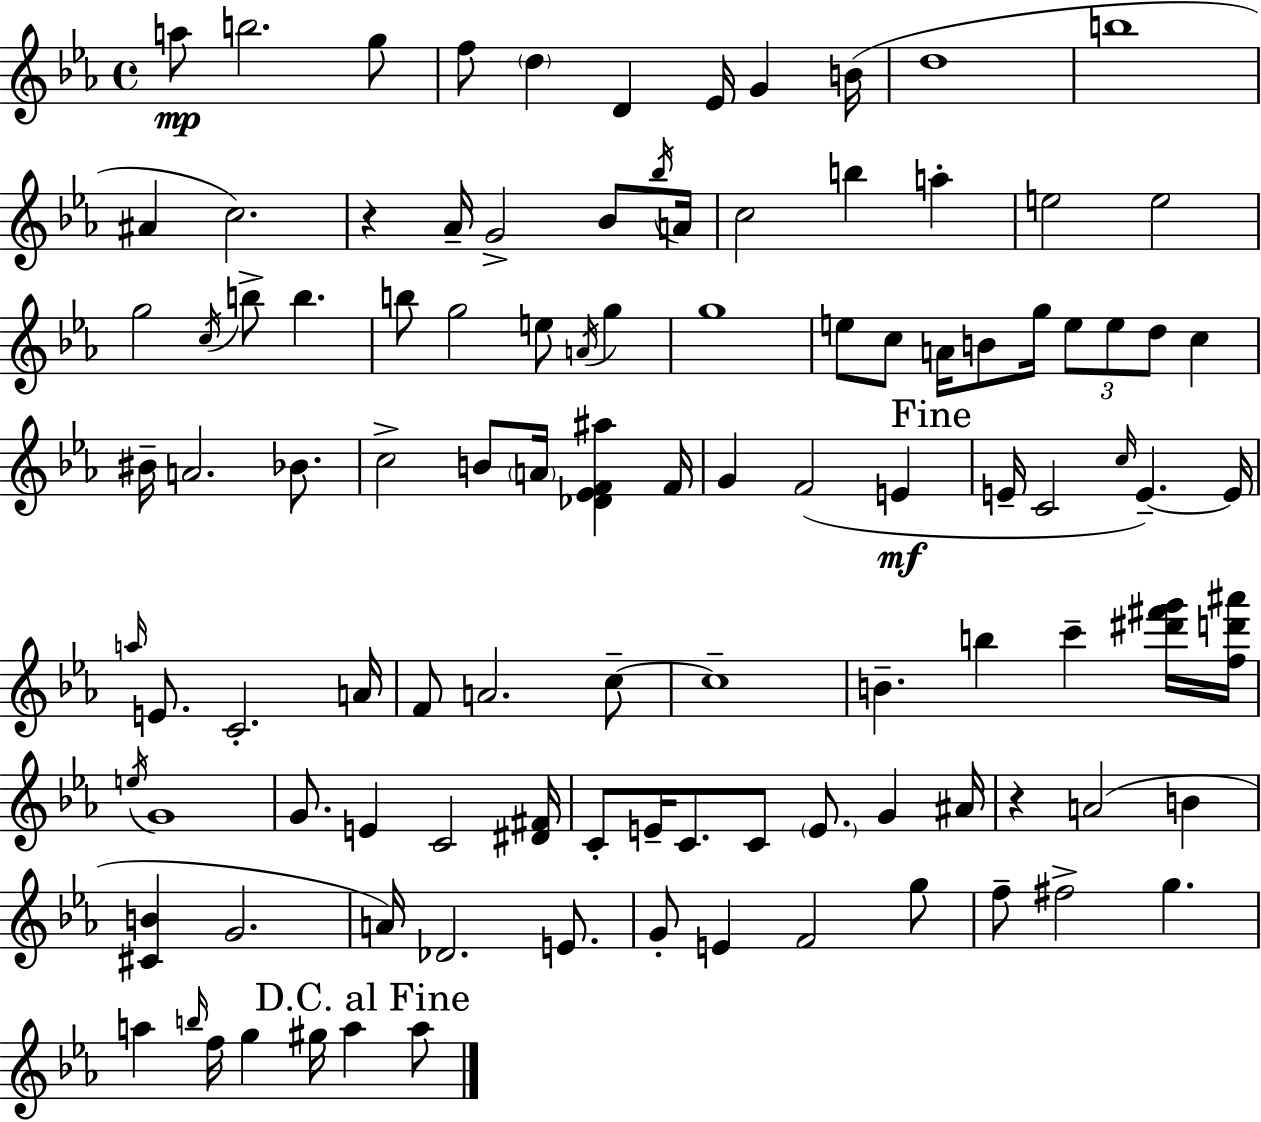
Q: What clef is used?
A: treble